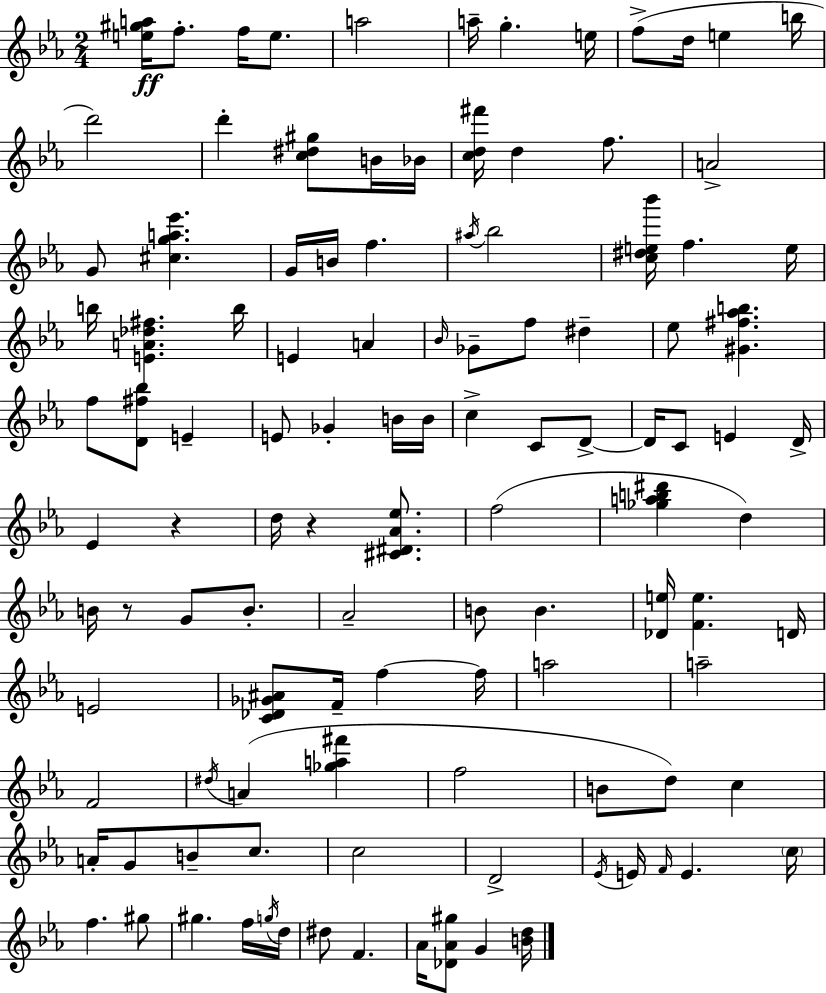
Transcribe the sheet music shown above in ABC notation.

X:1
T:
M:2/4
L:1/8
K:Cm
!ff![=e^g=a]/2 .f3/2 f/2 =e3/2 | =a4 | !tenuto!=a/2 .g3 =e/2 | (!accent!f d/2 =e2 =b/2 |
d'4) | .d'2 [c^d^g] =B/2 _B/2 | [cd^f']/2 d2 =f3/2 | !accent!=A4 |
G [^cg=ae']3 | G/2 =B/2 f3 | {/^a/2} b4 | [c^d=eb']/2 f3 =e/2 |
=b/2 [=E=A_d^f]3 =b/2 | =E2 =A2 | {B/2} !tenuto!_G f !tenuto!^d2 | e [^G^fa=b]3 |
f [D^fb] !tenuto!=E2 | =E ._G2 =B/2 =B/2 | !accent!c2 C !accent!D- | D/2 C =E2 !accent!D/2 |
E2 z2 | d/2 z2 [^C^DAe]3/2 | (f4 | [_g=a=b^d']2 =d2) |
=B/2 z G .=B3/2 | !tenuto!A4 | =B =B3 | [_D=e]/2 [F=e]3 =D/2 |
=E4 | [C_D_G^A] !tenuto!F/2 f2- f/2 | =a4 | !tenuto!=a4 |
F4 | {/^d/2} (=A2 [_g=a^f']2 | f4 | =B d) c2 |
.=A/2 G !tenuto!=B c3/2 | c4 | !accent!D4 | {/E/2} =E/2 {F/2} =E3 c/2 |
f3 ^g | ^g3 f/2 {/=g/2} d/2 | ^d F3 | A/2 [_DA^g] =G2 [=B=d]/2 |]